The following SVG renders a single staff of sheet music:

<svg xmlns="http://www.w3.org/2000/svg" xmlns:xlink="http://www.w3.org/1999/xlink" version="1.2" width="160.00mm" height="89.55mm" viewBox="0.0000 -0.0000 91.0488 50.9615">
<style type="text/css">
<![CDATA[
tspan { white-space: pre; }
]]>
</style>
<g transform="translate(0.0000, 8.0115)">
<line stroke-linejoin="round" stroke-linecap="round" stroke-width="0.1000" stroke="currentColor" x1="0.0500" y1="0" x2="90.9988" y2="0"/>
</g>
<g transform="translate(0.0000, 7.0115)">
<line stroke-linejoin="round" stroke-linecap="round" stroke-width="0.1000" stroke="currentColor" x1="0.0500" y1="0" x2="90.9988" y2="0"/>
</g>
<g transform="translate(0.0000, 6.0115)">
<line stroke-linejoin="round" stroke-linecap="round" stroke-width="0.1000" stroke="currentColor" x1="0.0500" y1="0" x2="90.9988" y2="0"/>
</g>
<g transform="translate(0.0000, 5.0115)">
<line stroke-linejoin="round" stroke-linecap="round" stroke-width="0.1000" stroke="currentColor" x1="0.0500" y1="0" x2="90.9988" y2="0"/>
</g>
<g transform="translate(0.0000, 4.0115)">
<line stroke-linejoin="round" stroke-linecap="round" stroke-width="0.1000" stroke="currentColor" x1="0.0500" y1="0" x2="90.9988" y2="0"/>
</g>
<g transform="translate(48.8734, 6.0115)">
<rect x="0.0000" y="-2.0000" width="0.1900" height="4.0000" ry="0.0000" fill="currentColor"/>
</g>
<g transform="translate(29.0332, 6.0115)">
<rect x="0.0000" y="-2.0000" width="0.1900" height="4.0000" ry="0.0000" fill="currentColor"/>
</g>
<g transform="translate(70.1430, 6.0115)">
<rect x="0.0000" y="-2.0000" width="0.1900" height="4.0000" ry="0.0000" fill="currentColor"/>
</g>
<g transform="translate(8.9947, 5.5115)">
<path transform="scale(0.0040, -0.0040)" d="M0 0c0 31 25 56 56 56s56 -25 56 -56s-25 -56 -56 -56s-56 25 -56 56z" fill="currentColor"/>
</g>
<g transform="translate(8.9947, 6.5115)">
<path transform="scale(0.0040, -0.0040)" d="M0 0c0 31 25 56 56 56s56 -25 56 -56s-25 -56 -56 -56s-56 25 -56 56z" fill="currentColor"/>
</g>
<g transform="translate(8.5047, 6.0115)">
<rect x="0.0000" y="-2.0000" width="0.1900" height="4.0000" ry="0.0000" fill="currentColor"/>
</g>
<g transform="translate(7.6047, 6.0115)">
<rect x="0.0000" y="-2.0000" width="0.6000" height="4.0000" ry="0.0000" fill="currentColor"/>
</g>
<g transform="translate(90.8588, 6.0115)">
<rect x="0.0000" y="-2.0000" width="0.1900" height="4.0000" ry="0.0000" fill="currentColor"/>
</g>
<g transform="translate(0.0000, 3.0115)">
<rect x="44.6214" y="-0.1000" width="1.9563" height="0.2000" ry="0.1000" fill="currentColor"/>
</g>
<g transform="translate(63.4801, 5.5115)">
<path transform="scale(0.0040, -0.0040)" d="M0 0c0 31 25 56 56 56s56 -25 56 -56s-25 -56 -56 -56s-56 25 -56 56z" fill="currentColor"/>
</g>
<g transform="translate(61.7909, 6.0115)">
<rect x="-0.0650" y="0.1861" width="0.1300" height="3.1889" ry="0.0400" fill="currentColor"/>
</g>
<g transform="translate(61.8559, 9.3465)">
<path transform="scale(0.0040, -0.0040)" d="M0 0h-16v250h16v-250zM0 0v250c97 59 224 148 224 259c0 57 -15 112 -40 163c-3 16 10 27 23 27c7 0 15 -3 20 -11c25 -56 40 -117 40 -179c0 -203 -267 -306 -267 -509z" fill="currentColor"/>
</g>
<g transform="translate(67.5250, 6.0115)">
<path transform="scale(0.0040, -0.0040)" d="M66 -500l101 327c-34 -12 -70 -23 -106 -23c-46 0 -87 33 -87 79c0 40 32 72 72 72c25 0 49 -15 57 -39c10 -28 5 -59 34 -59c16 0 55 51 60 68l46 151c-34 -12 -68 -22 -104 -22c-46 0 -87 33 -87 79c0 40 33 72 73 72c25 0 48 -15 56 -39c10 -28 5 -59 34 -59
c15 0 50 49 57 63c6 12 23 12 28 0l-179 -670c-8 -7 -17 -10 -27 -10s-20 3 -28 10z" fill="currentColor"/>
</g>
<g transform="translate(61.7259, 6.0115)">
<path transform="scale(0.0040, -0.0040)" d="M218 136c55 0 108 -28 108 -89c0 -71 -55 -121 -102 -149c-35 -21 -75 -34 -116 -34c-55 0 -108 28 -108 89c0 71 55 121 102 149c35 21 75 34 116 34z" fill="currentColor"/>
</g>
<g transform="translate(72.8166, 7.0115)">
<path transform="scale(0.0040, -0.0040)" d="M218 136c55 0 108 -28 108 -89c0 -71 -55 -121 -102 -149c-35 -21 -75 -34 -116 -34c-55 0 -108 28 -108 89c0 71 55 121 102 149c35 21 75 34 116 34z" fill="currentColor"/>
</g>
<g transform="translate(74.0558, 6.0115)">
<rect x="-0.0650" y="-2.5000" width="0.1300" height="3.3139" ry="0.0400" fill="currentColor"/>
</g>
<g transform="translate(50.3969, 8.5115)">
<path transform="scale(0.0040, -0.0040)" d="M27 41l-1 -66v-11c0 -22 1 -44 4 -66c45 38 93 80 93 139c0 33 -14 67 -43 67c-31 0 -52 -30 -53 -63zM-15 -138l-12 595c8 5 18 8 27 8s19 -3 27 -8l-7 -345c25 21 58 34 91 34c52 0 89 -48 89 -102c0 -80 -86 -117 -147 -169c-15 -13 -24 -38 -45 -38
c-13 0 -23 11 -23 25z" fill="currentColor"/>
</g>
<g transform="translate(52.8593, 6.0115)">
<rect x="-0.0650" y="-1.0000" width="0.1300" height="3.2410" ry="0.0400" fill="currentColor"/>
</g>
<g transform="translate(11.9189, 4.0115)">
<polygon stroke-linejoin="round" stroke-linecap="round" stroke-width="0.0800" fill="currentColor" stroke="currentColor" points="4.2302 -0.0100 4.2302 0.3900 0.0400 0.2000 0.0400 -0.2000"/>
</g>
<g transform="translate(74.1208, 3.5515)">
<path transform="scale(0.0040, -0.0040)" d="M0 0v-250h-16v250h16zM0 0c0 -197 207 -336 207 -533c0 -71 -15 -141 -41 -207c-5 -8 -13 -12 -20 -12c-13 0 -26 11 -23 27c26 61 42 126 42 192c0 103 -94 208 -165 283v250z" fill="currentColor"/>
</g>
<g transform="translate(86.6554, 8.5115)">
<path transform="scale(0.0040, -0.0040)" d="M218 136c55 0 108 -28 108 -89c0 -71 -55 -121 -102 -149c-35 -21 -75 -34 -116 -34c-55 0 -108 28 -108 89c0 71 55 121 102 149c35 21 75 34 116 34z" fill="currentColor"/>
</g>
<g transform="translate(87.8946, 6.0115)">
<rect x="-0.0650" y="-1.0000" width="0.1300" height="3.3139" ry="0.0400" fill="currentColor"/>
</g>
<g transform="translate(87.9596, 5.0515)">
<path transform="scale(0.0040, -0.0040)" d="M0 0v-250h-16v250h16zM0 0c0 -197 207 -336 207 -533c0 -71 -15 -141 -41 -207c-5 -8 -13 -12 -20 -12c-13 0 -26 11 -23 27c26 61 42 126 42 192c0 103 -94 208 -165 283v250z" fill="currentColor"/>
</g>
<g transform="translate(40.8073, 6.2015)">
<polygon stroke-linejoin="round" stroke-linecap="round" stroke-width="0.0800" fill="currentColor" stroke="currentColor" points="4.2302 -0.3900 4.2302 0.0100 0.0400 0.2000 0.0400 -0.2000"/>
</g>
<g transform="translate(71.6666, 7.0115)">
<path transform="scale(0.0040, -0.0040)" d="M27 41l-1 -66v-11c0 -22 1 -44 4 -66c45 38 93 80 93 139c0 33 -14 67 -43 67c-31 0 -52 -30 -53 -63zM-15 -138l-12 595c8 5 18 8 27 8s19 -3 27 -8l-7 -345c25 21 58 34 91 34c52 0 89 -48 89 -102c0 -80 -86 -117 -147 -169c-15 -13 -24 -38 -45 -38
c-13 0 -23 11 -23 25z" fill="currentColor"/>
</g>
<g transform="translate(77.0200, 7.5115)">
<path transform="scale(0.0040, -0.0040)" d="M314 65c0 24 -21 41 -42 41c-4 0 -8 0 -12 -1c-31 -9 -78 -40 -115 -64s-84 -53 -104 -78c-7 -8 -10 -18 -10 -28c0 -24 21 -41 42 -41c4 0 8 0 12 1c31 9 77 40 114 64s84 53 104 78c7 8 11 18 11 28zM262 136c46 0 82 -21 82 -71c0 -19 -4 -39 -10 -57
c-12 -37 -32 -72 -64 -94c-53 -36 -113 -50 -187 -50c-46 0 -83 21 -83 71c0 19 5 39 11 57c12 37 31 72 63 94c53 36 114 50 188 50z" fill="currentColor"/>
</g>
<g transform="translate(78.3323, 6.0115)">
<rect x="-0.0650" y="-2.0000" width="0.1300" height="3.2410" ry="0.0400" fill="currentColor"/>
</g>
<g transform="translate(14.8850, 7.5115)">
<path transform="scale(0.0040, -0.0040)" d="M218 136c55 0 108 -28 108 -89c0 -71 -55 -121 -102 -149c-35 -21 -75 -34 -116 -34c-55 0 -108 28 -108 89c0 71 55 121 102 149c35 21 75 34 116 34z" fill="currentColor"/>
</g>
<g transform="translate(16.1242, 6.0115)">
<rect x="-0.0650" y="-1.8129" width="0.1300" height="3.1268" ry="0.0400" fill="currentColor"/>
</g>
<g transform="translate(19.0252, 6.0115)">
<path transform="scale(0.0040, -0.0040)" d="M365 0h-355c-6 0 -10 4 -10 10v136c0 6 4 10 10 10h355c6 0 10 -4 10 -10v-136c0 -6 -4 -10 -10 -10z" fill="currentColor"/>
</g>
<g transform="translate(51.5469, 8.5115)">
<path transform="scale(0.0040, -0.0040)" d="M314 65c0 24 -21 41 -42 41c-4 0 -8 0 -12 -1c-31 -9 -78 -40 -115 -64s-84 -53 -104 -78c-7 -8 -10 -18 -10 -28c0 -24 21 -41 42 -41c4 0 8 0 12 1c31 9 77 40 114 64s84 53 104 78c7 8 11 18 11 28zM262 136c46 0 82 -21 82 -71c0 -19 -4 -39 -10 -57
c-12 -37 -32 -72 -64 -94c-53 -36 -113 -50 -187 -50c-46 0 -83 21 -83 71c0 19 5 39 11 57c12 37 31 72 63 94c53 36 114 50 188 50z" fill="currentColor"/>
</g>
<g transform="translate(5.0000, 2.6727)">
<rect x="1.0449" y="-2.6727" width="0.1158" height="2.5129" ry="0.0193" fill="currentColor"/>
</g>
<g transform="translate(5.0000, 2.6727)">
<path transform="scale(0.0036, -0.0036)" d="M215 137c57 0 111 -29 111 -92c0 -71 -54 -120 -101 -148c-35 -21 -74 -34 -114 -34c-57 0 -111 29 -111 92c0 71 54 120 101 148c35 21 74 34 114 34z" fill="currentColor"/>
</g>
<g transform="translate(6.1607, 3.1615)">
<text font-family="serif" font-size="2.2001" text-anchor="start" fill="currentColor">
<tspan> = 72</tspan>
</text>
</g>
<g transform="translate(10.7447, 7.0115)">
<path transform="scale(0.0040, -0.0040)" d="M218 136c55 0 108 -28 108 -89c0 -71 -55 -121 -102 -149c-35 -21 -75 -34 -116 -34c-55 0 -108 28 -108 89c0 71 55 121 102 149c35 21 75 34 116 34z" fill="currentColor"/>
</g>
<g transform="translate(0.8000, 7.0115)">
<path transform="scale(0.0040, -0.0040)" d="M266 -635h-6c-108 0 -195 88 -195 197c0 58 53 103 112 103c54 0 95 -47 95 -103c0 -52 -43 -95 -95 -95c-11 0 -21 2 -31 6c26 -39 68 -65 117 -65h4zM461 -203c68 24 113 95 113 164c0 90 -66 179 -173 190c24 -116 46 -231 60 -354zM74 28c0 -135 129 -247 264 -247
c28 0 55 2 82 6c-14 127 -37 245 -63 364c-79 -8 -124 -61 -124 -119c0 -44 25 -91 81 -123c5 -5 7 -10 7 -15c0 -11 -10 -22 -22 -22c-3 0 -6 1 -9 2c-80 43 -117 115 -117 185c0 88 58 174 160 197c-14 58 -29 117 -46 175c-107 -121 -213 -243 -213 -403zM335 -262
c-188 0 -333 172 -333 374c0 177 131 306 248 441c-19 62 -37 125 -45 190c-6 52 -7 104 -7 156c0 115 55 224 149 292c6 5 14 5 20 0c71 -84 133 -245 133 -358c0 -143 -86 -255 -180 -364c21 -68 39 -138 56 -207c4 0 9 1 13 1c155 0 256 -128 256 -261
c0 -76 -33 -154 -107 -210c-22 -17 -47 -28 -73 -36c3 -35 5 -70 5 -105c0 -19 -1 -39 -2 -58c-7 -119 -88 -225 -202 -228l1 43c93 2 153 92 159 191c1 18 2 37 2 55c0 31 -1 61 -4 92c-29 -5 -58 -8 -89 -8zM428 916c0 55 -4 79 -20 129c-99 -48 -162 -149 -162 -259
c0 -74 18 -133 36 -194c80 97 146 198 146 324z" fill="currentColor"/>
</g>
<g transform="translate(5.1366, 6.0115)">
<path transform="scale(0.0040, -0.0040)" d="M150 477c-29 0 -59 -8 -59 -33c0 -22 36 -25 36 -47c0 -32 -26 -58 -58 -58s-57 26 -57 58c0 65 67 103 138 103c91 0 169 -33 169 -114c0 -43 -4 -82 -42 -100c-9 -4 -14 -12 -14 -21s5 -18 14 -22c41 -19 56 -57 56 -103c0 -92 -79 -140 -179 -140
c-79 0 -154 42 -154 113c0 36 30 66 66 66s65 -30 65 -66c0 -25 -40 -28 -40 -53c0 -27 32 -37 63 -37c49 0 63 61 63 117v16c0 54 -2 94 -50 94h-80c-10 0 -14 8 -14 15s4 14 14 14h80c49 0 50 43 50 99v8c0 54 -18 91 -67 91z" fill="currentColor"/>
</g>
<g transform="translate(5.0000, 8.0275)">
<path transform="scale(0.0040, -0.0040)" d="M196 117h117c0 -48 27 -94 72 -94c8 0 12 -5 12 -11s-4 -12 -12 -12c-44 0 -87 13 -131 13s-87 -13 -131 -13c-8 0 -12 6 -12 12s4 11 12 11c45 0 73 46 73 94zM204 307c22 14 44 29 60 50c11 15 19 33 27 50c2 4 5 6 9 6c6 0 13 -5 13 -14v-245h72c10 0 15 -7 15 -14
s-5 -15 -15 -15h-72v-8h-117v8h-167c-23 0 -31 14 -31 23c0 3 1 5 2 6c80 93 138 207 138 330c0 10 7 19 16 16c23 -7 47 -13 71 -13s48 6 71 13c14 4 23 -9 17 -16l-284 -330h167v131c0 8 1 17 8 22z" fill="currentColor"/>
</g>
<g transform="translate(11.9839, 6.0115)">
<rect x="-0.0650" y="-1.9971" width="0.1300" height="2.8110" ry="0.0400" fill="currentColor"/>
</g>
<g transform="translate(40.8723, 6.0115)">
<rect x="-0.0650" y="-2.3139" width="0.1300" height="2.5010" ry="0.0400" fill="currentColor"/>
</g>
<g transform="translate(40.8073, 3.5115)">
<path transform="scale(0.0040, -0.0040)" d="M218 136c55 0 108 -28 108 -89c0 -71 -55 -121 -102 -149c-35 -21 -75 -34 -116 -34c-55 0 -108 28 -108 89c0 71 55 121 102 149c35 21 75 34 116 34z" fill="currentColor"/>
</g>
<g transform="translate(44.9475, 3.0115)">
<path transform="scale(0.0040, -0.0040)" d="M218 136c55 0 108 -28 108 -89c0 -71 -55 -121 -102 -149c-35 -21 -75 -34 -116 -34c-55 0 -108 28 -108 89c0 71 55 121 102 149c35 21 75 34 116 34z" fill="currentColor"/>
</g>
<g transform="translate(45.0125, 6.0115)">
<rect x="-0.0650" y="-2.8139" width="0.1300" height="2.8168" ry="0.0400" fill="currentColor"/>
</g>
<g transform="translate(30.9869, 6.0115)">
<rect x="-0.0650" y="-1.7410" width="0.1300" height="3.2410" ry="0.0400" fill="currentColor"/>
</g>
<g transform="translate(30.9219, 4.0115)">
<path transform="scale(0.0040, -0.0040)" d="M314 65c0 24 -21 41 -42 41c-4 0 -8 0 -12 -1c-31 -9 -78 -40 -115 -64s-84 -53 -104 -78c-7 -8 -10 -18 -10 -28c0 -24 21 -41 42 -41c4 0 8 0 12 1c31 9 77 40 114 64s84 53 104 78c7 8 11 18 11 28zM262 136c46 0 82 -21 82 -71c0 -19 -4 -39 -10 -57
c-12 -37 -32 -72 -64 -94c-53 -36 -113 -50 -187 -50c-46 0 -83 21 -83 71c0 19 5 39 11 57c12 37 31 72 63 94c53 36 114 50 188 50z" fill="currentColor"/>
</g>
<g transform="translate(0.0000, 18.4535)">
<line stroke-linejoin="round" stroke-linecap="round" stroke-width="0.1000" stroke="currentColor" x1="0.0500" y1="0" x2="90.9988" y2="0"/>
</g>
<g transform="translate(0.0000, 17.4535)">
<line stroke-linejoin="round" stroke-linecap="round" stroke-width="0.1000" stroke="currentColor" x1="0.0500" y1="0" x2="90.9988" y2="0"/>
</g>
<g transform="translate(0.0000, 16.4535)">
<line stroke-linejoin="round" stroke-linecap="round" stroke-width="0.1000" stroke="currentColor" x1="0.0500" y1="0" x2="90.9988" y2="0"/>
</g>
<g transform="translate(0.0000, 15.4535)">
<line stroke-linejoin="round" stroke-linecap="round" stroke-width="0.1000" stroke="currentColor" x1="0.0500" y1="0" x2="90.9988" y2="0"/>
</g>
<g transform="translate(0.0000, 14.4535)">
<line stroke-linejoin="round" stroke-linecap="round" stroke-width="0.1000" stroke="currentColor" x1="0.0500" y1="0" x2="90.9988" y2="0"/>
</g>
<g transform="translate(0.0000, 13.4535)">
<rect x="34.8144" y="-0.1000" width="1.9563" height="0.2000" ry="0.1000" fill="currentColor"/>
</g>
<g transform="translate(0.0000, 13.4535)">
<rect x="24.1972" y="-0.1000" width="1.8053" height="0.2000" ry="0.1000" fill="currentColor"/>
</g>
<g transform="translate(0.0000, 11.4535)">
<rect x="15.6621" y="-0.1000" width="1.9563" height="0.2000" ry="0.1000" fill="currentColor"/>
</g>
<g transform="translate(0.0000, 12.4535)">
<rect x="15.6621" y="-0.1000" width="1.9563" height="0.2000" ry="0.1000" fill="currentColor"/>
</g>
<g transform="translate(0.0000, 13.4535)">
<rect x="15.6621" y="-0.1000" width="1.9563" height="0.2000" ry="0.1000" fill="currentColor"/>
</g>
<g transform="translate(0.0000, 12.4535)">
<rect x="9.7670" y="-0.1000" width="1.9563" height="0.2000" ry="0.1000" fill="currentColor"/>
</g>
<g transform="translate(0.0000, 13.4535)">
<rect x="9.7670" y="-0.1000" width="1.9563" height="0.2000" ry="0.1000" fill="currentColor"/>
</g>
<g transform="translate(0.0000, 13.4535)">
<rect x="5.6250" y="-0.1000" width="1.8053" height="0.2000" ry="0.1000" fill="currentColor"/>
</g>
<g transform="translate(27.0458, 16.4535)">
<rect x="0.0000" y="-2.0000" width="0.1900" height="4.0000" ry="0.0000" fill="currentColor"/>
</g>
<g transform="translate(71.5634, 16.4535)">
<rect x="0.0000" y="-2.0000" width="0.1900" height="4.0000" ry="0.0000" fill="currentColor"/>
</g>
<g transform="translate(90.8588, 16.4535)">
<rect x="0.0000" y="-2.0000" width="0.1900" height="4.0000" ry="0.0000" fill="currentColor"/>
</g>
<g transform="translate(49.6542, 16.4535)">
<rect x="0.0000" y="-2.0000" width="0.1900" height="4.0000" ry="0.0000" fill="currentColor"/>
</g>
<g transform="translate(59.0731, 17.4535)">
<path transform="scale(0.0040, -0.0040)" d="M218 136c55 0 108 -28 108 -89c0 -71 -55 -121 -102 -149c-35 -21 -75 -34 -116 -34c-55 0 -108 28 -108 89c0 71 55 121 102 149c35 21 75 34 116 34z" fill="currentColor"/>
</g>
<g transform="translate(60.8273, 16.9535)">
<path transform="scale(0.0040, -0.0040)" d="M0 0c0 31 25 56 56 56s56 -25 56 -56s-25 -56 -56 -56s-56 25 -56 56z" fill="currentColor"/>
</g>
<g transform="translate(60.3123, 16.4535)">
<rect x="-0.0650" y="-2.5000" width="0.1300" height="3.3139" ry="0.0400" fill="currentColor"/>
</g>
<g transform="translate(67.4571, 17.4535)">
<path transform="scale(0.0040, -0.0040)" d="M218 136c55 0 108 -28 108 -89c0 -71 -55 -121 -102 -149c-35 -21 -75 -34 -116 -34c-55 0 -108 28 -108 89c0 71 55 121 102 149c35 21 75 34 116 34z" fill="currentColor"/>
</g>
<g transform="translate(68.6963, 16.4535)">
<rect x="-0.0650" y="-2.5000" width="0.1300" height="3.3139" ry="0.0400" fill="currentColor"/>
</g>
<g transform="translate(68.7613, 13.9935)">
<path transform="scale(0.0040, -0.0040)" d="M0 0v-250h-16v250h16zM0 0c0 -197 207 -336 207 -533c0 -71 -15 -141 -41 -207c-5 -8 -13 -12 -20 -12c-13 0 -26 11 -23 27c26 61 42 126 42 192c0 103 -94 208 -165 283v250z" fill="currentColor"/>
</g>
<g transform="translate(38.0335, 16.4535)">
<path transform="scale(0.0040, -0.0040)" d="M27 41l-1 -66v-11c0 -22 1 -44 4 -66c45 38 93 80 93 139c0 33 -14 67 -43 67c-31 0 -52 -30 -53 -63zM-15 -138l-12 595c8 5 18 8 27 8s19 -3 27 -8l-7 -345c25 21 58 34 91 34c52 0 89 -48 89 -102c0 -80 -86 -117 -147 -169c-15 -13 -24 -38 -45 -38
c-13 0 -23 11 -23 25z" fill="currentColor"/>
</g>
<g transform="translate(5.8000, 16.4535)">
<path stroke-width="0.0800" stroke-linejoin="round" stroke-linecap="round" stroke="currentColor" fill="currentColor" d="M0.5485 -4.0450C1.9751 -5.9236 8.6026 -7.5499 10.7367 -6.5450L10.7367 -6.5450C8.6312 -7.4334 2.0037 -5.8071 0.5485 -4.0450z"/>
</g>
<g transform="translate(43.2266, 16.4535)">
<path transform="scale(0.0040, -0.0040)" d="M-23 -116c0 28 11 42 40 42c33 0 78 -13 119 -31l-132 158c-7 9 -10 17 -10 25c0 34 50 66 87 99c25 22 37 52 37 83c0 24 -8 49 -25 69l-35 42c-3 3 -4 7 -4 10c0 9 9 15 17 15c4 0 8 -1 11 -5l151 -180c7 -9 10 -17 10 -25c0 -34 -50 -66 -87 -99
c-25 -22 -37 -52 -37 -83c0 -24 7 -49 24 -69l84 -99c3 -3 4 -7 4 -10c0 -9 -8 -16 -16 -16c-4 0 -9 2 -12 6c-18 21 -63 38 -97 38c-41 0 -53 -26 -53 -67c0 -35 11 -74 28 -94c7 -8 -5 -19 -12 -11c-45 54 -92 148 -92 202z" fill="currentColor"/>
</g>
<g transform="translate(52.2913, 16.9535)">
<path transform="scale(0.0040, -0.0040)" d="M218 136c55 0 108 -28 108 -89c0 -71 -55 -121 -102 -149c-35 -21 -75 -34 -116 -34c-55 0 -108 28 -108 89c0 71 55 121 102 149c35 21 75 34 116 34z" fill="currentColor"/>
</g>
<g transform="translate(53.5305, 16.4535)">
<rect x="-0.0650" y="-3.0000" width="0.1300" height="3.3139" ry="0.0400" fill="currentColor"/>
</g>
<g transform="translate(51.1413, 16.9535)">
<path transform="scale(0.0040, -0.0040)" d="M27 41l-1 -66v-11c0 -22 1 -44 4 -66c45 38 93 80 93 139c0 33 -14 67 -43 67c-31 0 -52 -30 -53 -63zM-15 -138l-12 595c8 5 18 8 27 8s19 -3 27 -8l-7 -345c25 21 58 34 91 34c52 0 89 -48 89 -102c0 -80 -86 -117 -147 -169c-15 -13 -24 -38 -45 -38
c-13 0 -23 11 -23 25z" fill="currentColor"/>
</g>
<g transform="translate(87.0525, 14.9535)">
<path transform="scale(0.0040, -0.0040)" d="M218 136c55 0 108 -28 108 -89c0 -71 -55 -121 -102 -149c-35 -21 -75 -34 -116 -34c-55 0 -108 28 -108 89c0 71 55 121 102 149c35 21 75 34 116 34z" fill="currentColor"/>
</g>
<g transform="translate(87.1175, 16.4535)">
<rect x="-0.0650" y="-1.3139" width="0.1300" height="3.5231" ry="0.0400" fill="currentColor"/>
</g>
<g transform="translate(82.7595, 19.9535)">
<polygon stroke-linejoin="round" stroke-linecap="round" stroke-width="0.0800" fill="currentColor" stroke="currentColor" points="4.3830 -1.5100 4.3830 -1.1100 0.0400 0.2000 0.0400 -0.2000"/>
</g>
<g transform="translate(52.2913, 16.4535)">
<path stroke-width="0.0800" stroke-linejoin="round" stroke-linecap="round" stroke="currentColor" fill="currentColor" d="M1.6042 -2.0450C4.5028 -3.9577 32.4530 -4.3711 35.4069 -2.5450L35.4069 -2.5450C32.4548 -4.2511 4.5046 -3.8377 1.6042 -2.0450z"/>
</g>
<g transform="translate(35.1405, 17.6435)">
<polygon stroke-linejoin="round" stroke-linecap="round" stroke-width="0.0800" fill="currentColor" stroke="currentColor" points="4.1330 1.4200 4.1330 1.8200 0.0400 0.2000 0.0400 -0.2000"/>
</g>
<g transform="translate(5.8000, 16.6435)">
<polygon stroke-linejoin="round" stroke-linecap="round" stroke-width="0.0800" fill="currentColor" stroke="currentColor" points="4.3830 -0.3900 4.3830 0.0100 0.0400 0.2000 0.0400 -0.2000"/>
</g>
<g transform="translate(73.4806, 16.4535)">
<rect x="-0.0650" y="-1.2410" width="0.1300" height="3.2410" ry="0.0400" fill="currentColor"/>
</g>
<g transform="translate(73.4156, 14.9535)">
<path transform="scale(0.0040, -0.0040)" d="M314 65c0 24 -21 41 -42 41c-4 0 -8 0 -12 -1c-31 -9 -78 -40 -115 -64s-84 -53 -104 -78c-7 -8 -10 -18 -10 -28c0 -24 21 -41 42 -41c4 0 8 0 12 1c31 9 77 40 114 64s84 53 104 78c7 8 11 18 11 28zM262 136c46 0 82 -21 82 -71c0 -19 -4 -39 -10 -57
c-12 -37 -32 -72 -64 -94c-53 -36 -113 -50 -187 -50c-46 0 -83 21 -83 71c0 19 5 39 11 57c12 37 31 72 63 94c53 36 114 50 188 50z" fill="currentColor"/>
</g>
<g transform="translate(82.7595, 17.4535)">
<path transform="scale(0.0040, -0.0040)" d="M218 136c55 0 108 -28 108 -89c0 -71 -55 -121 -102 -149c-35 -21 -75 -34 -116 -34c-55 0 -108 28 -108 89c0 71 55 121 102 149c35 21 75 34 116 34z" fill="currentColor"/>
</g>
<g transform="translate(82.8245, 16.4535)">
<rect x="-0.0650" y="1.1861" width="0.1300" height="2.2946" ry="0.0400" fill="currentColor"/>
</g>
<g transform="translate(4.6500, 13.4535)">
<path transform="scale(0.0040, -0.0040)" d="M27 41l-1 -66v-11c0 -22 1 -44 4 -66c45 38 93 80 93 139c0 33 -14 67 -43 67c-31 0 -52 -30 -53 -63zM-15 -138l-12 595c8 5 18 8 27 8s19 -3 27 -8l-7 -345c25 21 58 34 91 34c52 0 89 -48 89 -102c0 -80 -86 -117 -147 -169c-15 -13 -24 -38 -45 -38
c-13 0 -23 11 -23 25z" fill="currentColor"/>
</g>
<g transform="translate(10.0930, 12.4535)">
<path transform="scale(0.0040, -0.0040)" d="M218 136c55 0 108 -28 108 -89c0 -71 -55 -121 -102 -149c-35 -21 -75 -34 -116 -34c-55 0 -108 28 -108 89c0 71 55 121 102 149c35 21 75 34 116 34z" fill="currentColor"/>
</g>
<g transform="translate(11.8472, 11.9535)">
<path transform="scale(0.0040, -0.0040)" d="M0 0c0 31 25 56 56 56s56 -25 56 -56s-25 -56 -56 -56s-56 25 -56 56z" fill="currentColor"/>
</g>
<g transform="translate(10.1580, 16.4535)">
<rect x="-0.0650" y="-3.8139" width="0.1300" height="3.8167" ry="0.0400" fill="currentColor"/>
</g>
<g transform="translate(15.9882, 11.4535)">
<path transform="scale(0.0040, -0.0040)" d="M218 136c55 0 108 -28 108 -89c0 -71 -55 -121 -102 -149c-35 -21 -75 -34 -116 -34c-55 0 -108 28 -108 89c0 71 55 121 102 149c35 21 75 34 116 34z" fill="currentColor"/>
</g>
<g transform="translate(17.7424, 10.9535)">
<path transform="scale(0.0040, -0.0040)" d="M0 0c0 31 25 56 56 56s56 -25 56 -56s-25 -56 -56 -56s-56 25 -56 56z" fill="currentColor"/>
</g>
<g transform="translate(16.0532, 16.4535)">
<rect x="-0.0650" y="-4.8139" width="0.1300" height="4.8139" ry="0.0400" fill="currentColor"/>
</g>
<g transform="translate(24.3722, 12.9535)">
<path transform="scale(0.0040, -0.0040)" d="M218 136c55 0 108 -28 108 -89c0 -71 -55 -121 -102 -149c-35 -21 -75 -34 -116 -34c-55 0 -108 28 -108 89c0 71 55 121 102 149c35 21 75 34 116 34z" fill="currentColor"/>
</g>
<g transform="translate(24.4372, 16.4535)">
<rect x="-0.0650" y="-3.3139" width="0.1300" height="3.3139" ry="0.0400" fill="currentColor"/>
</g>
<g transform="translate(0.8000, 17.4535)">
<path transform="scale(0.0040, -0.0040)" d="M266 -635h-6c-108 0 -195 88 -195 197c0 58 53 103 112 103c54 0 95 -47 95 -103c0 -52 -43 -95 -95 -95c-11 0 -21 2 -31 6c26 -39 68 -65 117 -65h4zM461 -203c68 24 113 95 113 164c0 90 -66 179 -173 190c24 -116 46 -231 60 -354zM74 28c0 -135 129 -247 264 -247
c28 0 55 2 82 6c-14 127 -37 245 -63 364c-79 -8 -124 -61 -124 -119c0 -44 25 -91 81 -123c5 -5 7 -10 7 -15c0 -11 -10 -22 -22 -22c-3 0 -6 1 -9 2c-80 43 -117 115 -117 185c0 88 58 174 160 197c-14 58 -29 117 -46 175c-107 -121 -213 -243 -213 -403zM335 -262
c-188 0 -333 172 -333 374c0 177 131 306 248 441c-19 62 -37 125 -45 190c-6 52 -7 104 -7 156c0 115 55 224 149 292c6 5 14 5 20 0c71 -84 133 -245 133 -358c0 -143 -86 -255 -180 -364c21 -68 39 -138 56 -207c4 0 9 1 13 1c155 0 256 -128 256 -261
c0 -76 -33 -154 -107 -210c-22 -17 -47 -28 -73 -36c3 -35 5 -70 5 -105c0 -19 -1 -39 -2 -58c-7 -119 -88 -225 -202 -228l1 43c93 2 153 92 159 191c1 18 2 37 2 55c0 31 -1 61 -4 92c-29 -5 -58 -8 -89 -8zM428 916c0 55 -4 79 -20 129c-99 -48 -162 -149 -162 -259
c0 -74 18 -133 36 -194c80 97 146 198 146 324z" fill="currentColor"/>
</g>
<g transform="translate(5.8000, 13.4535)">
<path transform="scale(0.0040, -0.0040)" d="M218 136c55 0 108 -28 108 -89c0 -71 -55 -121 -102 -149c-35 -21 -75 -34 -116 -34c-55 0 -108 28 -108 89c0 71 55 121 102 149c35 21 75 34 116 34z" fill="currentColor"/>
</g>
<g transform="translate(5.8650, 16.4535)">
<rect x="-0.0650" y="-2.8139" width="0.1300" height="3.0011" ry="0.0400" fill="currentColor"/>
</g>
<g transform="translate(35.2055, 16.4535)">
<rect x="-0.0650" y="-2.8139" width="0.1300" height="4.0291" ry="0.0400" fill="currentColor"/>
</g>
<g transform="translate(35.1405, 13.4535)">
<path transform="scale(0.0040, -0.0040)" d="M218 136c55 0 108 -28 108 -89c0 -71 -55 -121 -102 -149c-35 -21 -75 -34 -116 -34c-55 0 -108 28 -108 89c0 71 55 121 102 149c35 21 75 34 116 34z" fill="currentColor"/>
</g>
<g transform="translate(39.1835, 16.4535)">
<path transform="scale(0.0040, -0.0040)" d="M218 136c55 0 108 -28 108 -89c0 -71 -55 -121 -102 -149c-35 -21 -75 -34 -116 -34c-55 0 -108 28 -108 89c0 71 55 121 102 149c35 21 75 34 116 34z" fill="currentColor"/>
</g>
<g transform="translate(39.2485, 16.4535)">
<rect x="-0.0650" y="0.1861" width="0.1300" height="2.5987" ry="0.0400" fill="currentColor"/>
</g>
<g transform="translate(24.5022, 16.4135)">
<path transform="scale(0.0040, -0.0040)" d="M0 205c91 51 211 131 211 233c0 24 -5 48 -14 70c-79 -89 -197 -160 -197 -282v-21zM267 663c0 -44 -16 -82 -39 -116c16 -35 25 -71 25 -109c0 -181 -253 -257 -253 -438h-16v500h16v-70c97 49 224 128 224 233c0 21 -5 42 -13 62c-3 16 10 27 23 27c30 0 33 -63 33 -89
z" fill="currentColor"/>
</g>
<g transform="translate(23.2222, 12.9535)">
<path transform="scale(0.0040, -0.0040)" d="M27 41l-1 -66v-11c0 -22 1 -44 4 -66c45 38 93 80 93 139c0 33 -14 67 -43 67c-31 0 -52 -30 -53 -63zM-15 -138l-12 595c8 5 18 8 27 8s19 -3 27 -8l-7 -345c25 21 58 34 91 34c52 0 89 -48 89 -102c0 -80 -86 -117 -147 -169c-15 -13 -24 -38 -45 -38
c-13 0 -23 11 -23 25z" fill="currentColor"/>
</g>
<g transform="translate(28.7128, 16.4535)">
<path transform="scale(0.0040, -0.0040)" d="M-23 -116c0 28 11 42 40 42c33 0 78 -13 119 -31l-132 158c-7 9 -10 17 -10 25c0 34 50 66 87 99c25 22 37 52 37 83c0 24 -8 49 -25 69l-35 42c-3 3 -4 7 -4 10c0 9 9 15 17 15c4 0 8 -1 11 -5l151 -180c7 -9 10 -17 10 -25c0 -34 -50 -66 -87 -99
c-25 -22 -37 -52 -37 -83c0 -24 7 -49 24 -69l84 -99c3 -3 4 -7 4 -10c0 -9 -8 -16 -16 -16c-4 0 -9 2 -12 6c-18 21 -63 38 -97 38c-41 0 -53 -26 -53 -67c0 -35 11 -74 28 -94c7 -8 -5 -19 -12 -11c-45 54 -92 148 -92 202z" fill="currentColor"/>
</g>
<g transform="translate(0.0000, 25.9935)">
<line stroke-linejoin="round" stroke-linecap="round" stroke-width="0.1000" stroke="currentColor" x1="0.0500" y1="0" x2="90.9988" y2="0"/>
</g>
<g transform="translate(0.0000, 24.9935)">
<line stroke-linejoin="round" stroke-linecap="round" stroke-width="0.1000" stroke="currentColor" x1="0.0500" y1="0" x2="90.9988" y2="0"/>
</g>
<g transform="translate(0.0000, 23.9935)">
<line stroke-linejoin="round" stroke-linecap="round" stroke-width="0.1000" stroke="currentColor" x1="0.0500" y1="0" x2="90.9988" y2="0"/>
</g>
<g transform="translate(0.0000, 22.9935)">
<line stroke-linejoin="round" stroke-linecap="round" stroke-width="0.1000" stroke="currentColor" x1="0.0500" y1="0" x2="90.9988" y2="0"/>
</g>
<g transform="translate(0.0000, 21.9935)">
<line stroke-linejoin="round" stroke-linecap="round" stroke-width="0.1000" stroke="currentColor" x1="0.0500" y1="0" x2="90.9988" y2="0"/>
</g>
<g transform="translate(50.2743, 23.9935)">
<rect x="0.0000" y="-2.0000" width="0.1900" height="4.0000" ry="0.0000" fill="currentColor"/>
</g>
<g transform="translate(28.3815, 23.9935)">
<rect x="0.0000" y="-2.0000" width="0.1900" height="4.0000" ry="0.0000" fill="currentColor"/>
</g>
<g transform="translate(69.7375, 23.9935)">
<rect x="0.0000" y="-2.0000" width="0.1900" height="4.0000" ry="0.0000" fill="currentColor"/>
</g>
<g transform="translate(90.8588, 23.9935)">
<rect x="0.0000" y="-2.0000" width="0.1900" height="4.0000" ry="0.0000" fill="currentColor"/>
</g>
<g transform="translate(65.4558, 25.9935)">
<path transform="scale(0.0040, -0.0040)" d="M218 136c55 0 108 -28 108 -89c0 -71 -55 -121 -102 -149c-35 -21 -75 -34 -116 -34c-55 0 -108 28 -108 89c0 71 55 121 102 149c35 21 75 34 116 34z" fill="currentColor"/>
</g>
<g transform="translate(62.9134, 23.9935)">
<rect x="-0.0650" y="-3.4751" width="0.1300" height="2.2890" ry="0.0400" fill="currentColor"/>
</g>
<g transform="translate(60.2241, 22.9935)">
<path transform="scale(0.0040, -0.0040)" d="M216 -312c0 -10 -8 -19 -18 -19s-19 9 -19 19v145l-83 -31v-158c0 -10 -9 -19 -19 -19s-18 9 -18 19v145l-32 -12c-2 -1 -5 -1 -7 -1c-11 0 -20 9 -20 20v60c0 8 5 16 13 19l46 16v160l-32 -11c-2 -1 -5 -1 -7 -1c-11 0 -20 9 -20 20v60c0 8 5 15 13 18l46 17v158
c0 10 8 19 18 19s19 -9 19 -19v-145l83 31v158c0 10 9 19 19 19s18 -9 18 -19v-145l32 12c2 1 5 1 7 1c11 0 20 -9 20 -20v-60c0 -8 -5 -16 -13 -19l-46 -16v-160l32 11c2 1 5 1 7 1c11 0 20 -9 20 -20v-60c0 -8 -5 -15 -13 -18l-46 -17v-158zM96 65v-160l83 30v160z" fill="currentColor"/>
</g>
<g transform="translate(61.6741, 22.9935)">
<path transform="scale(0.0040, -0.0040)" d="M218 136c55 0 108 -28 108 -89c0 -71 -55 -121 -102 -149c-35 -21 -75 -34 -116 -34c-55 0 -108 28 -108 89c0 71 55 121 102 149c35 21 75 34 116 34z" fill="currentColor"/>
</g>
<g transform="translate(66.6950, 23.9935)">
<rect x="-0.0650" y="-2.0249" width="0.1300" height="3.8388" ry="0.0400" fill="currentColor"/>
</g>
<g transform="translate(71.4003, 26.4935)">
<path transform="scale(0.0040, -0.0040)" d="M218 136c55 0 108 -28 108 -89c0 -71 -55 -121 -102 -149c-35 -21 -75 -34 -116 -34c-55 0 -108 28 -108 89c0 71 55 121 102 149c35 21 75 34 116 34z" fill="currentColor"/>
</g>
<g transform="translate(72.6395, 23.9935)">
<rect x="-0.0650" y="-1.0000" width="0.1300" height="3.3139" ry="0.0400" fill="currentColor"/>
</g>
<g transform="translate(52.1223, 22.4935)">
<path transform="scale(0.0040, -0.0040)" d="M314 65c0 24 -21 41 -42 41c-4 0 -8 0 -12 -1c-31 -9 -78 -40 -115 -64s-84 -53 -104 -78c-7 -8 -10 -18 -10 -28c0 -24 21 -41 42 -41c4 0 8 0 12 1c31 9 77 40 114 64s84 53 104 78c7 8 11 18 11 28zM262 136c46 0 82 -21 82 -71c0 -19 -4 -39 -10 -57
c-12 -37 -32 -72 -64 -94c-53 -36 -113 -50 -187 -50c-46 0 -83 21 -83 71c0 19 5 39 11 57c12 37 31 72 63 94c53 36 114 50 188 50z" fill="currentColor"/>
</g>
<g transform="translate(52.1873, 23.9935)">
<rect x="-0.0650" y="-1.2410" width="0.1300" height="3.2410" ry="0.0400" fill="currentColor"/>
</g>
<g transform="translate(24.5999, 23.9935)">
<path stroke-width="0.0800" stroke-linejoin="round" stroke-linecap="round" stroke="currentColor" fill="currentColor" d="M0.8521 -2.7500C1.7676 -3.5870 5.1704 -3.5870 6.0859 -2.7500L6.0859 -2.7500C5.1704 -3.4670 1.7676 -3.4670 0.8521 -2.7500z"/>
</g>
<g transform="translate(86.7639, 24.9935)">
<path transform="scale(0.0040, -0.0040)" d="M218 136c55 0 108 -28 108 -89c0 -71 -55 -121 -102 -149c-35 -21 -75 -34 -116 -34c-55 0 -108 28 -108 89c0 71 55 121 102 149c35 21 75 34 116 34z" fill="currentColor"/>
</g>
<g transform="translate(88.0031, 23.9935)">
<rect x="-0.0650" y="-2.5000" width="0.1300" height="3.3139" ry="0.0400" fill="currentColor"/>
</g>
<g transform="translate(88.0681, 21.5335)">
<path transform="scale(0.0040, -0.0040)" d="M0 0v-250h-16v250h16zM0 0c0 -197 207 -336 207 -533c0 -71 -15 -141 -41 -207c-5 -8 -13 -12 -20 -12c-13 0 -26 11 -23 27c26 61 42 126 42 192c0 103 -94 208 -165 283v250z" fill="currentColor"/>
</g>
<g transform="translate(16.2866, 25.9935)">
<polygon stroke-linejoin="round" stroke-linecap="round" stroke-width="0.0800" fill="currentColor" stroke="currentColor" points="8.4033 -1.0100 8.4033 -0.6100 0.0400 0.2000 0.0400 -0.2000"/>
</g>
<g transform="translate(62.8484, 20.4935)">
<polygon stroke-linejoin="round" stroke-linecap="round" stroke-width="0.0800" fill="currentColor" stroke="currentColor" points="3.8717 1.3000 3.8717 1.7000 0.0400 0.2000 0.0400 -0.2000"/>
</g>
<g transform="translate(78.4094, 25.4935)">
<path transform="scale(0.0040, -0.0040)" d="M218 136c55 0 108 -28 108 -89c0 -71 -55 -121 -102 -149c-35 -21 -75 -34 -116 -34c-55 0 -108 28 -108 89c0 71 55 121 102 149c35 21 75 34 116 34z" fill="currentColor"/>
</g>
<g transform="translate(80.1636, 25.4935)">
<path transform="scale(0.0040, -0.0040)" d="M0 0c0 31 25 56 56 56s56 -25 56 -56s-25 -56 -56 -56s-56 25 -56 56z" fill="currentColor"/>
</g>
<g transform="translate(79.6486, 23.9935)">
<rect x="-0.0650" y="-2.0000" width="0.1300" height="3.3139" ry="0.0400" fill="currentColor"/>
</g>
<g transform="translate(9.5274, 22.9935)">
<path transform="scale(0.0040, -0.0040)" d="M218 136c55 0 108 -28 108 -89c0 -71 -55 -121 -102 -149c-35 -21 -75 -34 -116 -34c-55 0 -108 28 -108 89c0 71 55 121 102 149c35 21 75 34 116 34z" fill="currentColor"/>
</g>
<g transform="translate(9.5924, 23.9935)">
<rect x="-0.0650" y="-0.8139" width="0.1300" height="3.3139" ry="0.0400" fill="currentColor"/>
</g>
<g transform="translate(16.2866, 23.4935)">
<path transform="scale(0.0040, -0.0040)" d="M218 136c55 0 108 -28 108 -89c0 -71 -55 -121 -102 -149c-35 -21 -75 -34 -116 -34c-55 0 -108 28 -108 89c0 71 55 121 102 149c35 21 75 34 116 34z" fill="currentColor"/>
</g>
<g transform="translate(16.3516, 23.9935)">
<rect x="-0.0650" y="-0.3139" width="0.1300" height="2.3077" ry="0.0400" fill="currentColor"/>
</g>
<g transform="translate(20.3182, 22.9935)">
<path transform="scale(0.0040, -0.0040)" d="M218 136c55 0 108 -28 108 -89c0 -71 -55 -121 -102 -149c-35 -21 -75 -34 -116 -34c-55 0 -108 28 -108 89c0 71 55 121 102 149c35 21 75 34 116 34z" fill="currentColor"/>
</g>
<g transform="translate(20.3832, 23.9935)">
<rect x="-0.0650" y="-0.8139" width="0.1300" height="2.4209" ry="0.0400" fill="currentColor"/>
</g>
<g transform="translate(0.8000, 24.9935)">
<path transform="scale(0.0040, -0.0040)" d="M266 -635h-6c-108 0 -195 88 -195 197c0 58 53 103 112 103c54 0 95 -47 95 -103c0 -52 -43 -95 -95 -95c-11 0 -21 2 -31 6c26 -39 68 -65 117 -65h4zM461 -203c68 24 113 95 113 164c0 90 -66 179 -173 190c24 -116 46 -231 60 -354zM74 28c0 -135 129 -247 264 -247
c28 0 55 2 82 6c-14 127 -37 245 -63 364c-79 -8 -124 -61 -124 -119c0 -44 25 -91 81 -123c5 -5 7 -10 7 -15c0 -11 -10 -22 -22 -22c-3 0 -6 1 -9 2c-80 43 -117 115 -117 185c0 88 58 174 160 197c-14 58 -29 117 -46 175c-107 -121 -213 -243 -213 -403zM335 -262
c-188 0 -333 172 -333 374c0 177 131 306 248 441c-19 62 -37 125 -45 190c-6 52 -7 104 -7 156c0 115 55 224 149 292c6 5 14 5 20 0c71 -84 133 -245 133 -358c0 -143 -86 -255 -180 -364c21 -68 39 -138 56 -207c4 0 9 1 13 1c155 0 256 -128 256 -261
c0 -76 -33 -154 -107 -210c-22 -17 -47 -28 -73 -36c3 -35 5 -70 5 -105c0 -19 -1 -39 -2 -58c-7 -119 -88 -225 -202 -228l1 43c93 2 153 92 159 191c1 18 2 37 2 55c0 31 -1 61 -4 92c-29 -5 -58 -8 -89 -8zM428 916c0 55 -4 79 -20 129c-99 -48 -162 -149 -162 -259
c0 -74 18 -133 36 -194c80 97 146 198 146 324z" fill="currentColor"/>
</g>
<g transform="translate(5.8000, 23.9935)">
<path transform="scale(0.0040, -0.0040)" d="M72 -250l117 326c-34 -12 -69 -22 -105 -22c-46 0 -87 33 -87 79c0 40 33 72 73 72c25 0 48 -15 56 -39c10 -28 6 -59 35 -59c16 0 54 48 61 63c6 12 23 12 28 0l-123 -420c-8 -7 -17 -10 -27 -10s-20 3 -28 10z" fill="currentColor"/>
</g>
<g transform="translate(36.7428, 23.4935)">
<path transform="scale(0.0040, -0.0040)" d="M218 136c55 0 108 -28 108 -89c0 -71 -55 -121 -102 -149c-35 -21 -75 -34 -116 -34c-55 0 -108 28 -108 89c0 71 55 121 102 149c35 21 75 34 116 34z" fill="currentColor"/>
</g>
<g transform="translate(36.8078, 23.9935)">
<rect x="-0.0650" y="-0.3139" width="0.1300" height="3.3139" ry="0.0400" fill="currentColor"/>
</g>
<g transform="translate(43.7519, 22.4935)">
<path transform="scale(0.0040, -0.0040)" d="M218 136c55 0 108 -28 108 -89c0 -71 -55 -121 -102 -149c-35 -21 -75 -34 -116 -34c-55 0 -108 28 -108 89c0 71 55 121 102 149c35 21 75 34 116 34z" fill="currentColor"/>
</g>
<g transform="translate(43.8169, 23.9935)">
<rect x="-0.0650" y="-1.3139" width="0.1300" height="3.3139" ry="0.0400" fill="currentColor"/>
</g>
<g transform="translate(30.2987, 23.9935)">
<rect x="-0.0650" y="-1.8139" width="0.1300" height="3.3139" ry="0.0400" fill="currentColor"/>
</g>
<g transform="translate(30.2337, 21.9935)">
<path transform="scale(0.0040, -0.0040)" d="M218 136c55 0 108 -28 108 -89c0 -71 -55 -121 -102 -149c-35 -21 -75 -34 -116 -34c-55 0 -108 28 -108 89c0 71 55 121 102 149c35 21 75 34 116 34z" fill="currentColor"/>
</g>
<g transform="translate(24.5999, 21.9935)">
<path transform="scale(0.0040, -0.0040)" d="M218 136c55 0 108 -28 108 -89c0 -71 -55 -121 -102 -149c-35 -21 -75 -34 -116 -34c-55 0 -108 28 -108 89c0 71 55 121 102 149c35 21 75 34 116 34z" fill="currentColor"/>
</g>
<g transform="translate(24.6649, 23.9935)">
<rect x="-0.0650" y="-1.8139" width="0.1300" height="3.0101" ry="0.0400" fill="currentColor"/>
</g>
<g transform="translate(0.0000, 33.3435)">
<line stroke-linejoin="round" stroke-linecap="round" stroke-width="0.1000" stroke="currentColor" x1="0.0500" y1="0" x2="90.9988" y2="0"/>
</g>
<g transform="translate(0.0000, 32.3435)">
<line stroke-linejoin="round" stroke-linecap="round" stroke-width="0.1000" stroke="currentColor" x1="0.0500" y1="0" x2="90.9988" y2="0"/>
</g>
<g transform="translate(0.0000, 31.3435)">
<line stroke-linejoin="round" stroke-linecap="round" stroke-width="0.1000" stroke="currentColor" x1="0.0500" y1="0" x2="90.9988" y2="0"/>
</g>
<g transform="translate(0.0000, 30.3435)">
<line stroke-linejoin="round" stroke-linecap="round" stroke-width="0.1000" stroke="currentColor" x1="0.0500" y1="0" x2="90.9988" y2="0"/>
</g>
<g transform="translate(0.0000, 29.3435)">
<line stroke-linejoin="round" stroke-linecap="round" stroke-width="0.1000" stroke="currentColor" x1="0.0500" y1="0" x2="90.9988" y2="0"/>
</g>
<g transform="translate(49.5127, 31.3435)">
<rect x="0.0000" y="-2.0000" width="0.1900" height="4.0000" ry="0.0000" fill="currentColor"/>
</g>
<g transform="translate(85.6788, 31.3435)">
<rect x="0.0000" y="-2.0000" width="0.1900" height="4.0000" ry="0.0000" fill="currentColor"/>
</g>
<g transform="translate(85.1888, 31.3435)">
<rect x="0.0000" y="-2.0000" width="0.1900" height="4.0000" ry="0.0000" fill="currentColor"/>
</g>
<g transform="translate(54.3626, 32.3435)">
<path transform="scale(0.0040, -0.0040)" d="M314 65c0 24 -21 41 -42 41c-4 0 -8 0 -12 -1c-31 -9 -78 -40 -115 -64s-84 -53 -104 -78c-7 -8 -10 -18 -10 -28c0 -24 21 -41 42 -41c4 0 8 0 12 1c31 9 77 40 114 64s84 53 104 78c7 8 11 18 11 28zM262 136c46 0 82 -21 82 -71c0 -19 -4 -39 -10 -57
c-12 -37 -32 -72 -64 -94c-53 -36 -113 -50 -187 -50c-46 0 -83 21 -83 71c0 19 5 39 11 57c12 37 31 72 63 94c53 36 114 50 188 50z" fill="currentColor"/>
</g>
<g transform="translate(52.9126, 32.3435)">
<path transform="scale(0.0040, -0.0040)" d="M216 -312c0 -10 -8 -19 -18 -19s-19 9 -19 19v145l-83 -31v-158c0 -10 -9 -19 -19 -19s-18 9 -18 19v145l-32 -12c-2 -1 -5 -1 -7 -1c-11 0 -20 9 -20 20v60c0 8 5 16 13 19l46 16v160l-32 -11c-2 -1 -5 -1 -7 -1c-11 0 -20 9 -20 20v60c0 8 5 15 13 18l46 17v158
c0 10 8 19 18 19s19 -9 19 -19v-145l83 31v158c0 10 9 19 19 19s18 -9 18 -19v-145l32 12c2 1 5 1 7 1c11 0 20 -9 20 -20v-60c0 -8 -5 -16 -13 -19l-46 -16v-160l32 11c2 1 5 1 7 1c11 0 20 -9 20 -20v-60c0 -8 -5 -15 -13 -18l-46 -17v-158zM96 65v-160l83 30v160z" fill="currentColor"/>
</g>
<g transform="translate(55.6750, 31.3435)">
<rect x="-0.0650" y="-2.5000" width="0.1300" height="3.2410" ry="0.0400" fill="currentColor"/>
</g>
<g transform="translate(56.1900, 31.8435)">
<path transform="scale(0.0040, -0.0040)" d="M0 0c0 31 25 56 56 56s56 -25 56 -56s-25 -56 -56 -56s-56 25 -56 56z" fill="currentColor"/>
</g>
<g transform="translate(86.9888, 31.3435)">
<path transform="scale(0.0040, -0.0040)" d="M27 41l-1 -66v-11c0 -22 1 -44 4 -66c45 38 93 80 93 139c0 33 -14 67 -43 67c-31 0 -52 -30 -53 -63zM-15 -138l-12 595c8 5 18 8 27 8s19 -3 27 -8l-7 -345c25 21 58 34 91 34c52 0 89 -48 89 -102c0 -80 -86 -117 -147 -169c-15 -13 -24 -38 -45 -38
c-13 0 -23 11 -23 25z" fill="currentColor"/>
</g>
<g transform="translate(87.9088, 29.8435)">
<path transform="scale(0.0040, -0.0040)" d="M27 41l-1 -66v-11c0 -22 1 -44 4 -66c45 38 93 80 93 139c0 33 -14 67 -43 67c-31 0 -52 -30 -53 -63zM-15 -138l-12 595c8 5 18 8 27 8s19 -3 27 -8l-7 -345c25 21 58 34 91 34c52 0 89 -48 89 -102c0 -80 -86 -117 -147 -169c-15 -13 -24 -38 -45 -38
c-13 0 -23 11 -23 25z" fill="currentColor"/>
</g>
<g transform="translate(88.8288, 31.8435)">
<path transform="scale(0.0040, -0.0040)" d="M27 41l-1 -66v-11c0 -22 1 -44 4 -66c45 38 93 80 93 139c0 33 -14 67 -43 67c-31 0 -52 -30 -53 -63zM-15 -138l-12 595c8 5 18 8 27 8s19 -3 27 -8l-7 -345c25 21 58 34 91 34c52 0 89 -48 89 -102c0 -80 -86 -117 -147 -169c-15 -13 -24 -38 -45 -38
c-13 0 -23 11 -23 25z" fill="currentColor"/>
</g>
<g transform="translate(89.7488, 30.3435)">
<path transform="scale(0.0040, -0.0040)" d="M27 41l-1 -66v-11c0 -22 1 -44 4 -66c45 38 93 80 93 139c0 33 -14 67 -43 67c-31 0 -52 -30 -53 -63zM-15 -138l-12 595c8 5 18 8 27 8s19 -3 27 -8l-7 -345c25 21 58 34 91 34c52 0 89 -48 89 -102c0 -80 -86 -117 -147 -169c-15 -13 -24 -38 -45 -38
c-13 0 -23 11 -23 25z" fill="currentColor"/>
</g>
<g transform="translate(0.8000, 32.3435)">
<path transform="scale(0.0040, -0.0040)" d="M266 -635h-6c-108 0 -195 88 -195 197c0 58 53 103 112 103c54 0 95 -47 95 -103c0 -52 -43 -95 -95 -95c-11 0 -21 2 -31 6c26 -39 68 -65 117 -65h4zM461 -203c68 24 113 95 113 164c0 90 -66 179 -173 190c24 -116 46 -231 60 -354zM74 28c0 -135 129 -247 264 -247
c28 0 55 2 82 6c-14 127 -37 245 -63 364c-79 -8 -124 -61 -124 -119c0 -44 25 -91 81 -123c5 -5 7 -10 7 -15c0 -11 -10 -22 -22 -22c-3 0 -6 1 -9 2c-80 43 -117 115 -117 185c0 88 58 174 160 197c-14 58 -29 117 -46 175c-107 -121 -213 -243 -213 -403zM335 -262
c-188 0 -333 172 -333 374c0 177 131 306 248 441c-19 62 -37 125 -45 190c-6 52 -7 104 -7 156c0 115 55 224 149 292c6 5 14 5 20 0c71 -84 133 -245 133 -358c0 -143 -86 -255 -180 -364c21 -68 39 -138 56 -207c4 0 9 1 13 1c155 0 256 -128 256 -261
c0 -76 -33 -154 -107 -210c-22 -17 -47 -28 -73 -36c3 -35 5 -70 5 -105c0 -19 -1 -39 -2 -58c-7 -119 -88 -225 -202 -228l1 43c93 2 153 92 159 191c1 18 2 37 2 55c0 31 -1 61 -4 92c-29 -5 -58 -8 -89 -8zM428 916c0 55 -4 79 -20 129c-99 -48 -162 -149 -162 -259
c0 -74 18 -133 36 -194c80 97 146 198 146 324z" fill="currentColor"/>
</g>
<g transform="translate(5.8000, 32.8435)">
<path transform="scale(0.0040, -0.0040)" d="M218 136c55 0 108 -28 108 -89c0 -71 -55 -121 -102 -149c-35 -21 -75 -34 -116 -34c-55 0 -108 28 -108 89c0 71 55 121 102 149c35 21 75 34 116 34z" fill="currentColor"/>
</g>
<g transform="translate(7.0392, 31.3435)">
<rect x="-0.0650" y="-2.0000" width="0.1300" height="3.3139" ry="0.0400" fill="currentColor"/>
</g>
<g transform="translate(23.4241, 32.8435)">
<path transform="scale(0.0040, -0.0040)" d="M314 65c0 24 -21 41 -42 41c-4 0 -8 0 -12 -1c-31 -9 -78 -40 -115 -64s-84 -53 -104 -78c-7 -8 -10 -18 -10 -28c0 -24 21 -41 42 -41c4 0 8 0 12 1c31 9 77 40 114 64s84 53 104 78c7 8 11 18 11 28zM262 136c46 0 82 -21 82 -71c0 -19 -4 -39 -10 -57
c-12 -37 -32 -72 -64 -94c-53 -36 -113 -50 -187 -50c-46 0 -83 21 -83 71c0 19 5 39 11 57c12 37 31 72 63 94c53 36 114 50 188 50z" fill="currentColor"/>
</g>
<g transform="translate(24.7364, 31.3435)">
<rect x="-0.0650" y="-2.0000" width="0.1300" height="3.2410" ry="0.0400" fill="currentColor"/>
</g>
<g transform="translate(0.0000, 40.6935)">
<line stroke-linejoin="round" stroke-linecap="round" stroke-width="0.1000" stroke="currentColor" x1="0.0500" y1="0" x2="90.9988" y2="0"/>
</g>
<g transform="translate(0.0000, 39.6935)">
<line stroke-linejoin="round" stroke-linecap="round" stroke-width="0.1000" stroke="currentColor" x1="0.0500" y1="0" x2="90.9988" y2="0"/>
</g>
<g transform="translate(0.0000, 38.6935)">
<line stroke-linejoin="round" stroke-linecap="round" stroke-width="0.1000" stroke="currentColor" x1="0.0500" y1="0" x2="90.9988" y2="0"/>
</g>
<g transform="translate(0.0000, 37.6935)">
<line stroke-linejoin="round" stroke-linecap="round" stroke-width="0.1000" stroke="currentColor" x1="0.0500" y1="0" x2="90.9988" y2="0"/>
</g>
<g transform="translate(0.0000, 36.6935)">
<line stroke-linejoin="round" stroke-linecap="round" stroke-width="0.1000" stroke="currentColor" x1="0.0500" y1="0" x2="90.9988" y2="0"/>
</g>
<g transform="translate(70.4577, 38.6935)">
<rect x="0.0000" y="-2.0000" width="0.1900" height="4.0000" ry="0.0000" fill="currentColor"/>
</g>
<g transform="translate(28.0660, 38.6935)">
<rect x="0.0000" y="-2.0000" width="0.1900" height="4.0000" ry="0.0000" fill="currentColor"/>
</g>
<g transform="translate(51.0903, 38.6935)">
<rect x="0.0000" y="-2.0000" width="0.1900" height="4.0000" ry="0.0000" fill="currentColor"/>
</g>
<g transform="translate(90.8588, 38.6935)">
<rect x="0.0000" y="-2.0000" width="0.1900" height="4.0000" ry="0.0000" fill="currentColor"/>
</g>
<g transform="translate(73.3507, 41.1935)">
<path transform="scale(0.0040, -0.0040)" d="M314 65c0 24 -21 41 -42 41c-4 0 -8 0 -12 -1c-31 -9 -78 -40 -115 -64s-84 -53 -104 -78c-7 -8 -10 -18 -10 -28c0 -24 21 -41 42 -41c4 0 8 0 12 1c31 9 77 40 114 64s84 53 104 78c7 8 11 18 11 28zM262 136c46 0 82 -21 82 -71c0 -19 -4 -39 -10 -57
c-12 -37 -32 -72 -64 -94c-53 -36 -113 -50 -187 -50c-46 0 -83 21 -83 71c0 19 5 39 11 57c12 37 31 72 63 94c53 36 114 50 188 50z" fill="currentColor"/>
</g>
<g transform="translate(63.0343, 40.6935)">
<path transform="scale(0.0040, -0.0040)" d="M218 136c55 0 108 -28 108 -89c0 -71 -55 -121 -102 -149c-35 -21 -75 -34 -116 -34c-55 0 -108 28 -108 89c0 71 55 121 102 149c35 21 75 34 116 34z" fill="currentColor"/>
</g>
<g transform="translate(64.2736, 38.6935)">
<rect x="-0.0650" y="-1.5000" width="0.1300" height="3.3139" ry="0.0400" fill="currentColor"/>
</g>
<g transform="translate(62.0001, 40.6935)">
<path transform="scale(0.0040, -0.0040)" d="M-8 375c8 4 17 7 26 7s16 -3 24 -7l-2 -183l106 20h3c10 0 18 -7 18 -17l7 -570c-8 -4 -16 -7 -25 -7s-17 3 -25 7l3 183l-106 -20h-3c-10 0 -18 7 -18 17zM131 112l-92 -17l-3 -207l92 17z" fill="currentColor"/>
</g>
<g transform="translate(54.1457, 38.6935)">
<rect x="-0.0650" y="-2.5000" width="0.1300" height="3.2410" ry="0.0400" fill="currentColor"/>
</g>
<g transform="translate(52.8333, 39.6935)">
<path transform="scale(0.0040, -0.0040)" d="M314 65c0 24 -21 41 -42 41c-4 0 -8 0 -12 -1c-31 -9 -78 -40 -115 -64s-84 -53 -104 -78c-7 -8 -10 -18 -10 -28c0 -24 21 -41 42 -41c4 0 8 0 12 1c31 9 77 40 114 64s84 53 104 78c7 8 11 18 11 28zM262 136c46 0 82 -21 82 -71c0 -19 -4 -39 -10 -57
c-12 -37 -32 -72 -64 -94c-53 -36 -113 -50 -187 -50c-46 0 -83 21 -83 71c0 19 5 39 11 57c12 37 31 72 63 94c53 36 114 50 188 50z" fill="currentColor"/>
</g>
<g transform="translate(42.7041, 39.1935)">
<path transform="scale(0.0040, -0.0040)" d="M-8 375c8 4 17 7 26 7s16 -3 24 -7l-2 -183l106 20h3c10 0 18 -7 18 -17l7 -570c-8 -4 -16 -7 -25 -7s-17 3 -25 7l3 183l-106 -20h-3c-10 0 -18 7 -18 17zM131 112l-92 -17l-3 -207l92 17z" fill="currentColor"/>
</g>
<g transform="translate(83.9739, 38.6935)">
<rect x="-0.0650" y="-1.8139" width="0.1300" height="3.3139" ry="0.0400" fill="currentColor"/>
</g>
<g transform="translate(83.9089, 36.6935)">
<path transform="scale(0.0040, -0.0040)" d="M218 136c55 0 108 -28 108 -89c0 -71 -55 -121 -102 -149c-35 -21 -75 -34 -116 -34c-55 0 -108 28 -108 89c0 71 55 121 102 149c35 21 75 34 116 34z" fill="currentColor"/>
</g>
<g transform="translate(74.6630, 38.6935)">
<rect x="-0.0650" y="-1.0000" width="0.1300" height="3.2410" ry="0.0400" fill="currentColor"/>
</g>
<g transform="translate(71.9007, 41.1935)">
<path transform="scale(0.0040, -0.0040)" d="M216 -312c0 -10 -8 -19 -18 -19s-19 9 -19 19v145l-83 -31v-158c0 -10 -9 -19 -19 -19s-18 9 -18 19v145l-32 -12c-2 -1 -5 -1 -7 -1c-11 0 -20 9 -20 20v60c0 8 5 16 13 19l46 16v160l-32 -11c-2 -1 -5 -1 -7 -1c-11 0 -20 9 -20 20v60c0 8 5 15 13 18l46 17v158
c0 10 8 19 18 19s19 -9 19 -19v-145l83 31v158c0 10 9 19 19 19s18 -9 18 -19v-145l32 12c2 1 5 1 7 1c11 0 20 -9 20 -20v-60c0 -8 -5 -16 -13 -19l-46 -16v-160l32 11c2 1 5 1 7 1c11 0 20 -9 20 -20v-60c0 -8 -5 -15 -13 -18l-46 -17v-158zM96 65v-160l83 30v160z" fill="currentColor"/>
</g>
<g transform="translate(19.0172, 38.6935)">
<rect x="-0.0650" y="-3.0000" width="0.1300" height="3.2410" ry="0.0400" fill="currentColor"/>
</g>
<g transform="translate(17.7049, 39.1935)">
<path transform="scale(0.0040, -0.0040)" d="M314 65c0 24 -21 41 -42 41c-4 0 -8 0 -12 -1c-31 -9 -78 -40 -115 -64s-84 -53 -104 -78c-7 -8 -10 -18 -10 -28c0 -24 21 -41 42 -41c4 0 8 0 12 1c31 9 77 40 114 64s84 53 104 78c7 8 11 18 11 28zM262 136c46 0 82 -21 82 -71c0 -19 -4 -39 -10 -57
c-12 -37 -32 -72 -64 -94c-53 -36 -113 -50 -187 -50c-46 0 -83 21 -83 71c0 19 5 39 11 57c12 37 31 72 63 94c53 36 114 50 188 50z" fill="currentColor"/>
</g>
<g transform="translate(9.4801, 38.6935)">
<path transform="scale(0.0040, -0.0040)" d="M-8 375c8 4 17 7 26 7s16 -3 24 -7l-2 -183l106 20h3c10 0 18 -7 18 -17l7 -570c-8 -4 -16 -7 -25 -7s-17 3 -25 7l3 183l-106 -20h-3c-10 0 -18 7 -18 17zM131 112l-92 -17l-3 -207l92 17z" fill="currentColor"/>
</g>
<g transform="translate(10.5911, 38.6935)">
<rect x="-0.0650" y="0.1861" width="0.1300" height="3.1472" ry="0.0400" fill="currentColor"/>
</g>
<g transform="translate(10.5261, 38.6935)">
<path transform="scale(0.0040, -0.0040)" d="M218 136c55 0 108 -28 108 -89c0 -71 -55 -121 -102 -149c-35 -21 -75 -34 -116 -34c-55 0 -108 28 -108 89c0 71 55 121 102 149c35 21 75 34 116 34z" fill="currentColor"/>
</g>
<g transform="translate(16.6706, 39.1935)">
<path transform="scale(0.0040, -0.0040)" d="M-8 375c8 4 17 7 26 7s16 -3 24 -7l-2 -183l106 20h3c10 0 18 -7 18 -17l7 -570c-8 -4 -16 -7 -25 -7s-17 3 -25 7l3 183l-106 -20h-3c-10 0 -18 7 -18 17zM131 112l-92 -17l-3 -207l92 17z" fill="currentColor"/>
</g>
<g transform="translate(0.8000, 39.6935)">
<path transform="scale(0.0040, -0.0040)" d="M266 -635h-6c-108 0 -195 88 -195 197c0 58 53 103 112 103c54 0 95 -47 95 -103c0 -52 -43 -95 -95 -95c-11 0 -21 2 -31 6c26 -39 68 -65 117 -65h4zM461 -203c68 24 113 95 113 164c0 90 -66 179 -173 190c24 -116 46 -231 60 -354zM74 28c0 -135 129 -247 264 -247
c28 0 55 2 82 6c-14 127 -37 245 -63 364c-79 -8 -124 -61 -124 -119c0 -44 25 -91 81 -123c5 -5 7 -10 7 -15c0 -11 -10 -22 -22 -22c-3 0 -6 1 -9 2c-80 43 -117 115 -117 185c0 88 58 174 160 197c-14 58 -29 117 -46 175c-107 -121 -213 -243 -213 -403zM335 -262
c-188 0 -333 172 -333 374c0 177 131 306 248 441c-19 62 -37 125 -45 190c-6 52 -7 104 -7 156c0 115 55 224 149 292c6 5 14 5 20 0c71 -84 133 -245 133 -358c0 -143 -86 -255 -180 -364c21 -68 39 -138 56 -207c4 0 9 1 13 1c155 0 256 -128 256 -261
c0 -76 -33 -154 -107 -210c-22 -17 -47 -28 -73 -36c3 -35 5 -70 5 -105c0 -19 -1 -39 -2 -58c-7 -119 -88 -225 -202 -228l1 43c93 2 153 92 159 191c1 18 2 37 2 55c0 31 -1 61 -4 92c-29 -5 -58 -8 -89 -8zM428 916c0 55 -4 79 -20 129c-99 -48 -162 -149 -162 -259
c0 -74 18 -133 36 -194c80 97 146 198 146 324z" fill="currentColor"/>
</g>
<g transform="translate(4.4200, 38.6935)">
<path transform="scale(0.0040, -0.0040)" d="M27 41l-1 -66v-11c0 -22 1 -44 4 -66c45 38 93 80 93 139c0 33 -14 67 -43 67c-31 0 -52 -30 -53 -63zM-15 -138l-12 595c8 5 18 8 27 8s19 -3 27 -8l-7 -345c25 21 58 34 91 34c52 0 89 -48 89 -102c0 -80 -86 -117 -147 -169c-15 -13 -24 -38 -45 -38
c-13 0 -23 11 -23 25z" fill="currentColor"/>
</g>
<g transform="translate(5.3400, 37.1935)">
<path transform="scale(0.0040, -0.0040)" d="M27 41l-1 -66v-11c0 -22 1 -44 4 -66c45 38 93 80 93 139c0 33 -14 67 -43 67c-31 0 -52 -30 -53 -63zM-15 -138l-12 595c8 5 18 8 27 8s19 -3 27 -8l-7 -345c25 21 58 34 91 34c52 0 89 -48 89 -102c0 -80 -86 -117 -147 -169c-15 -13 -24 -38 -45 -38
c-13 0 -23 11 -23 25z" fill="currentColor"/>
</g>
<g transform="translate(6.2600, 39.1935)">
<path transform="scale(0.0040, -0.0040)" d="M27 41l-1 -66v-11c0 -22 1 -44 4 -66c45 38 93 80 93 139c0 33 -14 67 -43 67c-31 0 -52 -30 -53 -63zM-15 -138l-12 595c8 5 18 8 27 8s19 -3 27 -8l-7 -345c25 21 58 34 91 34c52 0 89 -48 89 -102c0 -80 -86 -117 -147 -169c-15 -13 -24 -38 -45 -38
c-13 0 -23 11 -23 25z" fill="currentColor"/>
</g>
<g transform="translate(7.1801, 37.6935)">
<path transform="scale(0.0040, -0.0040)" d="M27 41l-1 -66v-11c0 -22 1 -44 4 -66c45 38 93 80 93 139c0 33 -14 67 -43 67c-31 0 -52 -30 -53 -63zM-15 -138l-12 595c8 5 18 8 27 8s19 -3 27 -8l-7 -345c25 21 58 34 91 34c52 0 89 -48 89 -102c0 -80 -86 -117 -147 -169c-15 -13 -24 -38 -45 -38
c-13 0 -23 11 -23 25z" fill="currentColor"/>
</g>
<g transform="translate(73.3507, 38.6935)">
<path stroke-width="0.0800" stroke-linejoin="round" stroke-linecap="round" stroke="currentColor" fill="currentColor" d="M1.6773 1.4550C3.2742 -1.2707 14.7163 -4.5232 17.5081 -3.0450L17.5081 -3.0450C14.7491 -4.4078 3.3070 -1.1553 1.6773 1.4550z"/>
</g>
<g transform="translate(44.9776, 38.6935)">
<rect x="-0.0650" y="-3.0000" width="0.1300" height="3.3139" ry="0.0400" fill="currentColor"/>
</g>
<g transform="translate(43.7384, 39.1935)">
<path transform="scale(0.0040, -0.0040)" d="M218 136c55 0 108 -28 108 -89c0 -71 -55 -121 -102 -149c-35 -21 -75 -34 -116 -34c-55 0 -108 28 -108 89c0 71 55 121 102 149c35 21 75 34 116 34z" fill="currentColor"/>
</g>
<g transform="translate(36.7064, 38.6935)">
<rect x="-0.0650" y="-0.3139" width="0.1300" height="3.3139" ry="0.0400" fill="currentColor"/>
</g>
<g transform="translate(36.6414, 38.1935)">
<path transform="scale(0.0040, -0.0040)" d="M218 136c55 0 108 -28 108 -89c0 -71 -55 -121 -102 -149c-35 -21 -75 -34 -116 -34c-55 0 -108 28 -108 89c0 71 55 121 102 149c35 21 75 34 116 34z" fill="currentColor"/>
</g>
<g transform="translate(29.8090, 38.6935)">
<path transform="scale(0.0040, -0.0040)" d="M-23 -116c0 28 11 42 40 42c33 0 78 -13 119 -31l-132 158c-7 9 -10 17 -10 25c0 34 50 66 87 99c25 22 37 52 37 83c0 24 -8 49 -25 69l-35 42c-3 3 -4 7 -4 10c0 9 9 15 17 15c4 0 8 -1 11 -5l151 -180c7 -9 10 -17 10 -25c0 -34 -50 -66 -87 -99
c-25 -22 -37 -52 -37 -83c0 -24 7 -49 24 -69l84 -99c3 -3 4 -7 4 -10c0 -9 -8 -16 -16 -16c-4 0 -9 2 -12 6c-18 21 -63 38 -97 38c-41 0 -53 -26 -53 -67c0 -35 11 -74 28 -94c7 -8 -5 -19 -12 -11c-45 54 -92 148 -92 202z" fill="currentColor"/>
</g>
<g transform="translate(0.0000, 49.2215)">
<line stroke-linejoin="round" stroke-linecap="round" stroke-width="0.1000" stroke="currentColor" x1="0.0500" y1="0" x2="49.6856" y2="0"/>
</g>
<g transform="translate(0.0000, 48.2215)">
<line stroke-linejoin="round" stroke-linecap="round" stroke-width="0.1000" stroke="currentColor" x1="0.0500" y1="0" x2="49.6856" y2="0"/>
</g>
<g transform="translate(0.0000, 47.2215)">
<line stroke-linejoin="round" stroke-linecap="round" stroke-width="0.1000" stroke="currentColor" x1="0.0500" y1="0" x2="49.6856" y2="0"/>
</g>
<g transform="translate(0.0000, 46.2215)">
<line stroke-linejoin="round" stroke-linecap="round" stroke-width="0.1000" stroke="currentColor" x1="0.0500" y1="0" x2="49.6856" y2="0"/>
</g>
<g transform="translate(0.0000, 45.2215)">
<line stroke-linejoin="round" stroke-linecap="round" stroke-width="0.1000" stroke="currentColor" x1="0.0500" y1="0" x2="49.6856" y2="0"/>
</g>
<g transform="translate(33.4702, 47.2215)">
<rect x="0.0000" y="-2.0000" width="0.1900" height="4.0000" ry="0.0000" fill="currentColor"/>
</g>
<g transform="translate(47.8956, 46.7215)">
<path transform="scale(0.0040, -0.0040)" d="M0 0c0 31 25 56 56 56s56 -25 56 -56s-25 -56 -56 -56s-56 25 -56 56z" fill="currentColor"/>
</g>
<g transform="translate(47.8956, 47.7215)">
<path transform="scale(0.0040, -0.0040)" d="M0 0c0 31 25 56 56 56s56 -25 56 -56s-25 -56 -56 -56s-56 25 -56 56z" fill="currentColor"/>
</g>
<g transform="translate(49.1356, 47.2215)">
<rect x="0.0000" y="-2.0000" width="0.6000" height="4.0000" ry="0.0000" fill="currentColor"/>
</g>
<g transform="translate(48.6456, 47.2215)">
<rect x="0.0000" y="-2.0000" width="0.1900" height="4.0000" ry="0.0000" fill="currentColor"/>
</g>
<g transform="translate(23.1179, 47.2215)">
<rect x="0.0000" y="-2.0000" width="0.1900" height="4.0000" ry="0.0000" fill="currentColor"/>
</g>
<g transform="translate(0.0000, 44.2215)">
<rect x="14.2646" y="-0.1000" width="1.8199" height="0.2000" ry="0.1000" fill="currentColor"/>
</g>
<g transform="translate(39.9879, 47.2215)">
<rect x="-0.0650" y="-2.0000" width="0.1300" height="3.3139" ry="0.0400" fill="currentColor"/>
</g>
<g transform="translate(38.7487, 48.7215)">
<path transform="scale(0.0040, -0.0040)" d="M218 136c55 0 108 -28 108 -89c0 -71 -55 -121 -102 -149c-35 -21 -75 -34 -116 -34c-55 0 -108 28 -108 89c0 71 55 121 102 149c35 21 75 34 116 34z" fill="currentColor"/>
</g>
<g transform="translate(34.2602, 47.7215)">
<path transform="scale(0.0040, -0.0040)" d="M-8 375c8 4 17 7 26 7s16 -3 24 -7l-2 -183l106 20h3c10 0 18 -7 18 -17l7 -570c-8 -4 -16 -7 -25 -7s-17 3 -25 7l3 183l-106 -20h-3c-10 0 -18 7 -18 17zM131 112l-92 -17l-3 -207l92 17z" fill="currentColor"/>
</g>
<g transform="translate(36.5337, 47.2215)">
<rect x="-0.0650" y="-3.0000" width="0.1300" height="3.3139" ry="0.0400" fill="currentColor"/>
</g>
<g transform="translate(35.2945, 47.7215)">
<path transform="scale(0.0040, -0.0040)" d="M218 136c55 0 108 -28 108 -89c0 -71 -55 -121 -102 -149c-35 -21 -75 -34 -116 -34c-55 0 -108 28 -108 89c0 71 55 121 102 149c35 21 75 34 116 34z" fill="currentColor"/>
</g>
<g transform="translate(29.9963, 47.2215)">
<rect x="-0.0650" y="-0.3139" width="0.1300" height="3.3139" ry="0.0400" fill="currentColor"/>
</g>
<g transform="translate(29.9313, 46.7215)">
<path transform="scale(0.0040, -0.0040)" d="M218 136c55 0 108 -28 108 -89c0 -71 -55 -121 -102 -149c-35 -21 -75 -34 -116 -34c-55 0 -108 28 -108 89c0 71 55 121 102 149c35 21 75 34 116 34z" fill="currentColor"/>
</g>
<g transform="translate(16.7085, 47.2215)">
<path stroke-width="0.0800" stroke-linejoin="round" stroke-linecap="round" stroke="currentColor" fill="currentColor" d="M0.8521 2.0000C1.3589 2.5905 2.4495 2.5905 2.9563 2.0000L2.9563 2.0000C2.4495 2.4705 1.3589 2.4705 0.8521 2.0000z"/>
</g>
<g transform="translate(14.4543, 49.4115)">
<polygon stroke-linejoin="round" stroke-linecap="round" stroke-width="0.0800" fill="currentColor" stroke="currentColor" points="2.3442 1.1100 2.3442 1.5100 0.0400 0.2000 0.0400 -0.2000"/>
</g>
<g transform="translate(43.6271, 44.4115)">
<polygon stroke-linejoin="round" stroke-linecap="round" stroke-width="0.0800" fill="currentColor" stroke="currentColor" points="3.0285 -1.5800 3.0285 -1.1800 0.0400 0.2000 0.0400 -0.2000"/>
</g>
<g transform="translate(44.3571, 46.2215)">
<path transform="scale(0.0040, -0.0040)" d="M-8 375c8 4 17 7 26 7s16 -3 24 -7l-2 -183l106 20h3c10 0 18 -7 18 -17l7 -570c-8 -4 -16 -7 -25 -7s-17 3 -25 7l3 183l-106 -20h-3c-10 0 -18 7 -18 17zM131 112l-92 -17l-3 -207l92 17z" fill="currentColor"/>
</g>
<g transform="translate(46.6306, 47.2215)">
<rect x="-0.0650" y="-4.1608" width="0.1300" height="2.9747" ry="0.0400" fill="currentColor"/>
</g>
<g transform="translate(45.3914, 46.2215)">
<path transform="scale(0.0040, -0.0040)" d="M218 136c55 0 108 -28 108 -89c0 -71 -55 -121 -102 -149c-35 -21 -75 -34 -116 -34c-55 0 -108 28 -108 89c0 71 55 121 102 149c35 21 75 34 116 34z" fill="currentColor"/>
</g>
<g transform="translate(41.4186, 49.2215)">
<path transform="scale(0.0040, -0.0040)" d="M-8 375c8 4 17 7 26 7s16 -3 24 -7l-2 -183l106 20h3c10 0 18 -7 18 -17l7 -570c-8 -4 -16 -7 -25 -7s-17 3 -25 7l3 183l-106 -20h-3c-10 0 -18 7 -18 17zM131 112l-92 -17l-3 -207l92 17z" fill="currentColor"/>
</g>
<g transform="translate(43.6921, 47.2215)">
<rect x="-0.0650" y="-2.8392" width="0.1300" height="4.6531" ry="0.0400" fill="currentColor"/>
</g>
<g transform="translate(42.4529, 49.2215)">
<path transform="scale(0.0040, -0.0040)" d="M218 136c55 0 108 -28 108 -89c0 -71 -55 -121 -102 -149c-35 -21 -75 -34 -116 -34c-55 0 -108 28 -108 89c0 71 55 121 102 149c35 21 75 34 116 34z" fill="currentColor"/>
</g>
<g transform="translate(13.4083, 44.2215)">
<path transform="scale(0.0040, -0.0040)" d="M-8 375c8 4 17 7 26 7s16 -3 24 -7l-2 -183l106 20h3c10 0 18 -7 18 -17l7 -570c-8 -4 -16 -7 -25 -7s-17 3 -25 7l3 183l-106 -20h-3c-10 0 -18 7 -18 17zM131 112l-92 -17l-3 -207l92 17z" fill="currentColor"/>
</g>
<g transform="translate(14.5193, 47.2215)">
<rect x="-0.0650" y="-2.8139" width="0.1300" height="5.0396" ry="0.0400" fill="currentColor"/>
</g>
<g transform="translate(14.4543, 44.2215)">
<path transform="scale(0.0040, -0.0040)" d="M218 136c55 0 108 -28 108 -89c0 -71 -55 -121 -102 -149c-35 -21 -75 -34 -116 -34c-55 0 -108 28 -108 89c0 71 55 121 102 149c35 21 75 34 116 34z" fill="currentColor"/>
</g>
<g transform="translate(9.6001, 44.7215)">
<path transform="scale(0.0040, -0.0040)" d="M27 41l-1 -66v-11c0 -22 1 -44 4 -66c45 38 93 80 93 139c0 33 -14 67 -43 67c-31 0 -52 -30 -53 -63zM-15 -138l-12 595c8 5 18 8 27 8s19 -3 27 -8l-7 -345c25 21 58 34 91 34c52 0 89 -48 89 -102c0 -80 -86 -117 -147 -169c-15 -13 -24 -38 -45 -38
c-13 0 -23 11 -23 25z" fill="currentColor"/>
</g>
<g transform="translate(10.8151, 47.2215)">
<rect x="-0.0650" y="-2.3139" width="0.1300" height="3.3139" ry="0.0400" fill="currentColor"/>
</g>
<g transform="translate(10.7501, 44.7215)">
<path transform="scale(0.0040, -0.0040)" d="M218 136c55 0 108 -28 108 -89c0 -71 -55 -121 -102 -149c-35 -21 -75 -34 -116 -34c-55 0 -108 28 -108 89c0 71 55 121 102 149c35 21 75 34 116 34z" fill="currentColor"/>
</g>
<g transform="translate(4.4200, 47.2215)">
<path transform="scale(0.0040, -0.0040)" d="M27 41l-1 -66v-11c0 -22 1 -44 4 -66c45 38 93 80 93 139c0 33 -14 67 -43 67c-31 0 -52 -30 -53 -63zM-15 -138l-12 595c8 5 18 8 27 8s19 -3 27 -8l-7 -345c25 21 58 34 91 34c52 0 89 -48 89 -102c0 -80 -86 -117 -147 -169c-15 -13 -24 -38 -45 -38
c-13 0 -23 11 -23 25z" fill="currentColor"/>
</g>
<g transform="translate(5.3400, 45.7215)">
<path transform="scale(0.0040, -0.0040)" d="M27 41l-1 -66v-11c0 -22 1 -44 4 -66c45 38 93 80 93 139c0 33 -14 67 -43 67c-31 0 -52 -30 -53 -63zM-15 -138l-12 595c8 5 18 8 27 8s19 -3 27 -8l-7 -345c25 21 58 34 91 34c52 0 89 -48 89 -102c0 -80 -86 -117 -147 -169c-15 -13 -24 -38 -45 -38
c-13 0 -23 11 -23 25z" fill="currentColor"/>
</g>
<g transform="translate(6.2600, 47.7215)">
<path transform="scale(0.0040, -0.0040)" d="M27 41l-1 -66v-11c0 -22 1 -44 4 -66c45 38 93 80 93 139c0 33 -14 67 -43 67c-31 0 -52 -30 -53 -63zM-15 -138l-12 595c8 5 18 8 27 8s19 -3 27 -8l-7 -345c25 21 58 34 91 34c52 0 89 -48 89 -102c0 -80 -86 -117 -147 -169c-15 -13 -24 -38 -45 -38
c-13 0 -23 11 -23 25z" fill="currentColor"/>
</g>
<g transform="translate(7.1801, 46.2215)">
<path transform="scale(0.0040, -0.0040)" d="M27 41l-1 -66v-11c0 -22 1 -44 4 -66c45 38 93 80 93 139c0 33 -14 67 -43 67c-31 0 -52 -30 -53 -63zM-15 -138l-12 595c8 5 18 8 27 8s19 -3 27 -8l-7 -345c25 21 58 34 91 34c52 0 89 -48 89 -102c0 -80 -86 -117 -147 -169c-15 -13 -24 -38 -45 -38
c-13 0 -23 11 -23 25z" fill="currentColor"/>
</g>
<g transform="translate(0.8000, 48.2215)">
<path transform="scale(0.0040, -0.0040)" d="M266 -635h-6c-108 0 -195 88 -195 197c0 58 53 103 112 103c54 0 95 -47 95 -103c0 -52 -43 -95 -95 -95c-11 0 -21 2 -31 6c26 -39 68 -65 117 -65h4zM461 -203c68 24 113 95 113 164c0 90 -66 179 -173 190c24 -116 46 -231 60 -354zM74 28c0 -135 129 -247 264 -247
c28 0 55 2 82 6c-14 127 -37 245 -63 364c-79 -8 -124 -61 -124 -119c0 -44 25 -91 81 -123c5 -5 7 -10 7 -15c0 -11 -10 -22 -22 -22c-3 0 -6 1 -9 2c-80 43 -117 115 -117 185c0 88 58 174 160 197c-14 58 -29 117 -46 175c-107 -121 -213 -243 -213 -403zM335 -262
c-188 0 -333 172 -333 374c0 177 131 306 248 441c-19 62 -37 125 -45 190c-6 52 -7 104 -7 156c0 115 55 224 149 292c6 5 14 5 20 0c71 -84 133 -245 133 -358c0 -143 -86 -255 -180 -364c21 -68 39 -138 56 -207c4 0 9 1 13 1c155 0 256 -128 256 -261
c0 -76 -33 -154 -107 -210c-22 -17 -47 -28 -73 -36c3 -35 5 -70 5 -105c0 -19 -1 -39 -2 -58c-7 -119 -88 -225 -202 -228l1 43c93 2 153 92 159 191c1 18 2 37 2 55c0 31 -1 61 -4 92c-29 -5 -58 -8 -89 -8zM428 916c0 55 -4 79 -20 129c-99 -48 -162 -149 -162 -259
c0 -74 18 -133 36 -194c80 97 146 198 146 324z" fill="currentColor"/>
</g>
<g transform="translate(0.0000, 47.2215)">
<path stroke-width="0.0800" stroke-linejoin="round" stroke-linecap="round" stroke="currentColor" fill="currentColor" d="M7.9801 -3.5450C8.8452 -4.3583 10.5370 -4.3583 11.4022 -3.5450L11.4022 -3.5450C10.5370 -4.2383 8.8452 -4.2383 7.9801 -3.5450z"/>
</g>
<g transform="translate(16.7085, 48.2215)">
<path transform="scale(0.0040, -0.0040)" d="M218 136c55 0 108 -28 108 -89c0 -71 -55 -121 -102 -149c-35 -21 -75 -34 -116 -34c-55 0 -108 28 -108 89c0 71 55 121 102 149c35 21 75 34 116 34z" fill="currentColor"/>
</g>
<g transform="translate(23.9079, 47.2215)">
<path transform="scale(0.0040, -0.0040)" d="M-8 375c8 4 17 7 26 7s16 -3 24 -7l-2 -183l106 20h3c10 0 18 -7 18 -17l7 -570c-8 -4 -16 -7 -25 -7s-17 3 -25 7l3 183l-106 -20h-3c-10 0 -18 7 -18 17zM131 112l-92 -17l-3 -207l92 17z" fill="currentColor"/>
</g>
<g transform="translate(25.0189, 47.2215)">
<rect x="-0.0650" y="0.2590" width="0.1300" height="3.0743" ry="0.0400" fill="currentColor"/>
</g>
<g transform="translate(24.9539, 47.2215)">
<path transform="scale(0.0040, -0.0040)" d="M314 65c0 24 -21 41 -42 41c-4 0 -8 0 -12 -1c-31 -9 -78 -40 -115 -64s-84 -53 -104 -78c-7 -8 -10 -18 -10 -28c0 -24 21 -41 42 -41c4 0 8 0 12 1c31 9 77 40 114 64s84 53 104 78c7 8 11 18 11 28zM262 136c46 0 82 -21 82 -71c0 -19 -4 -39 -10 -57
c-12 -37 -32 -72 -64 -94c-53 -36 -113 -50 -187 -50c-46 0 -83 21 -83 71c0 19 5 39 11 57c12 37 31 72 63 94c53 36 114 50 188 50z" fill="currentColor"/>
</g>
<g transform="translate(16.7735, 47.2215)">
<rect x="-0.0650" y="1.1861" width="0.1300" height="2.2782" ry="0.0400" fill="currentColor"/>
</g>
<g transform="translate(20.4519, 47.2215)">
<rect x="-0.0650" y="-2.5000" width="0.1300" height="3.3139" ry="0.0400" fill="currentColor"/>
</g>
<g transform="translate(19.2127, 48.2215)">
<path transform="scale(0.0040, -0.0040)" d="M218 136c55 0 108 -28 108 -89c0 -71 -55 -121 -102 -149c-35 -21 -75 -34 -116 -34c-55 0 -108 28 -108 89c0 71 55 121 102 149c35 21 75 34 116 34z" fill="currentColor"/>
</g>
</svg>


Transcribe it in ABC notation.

X:1
T:
M:3/4
L:1/8
Q:1/4=72
K:C
|: G F z4 | f4 g a | _D4 B3/2 z/2 | _G F4 D |
(_a c'3/2 e'3) _b/2 | z2 a _B z2 | (_A2 G3 G | e4 G e) |
z d2 c d f- | f2 c2 e2 | e4 ^d E | D2 F3 G |
F2 F4 | ^G6 ||
K:Ab
=B2 =A4 | z2 c2 =A2 | G4 =E2 | (^D4 f2 |
_g2) =a =G- =G2 | =B4 c2 | =A2 F2 =E =d :|